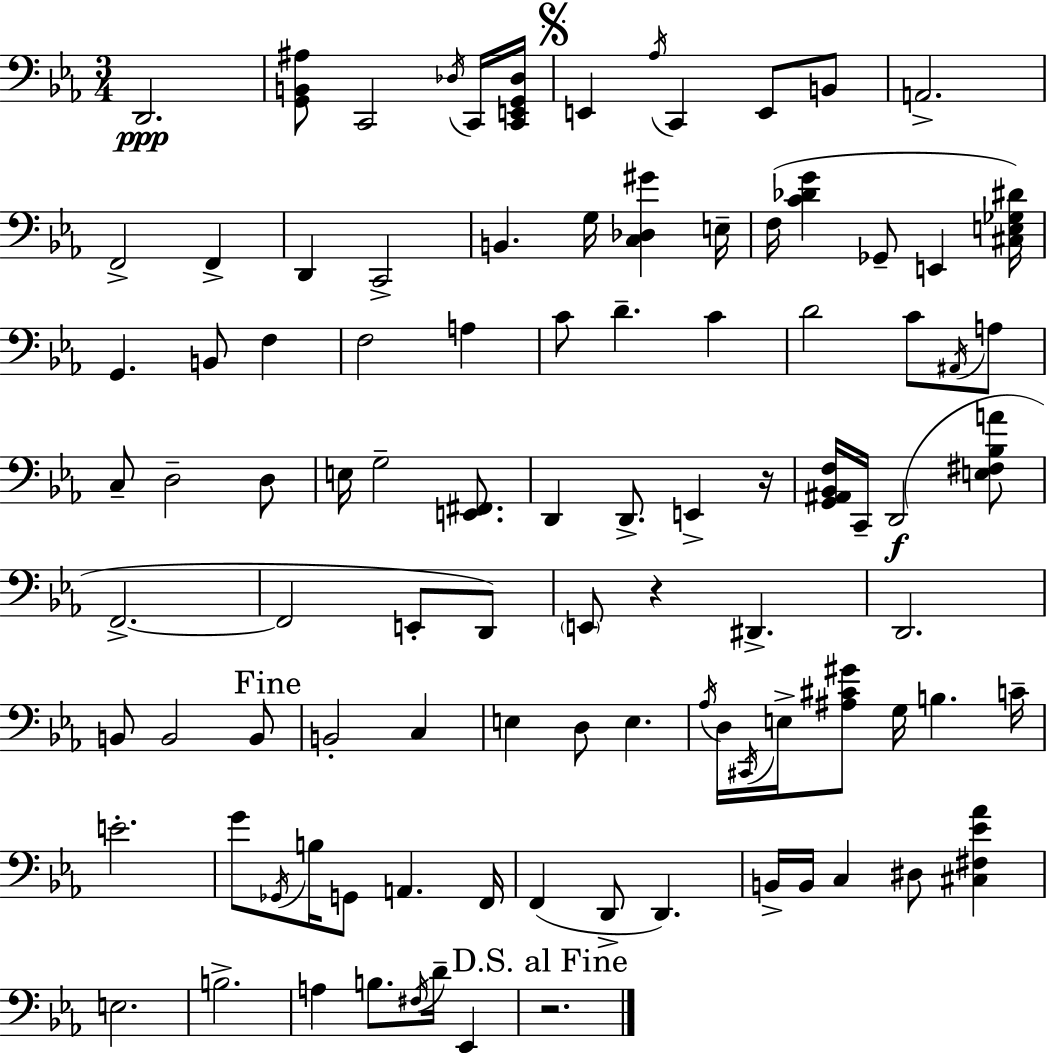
{
  \clef bass
  \numericTimeSignature
  \time 3/4
  \key ees \major
  d,2.\ppp | <g, b, ais>8 c,2 \acciaccatura { des16 } c,16 <c, e, g, des>16 | \mark \markup { \musicglyph "scripts.segno" } e,4 \acciaccatura { aes16 } c,4 e,8 b,8 | a,2.-> | \break f,2-> f,4-> | d,4 c,2-> | b,4. g16 <c des gis'>4 e16-- | f16( <c' des' g'>4 ges,8-- e,4 <cis e ges dis'>16) | \break g,4. b,8 f4 | f2 a4 | c'8 d'4.-- c'4 | d'2 c'8 \acciaccatura { ais,16 } a8 | \break c8-- d2-- d8 | e16 g2-- <e, fis,>8. | d,4 d,8.-> e,4-> r16 | <g, ais, bes, f>16 c,16-- d,2(\f <e fis bes a'>8 | \break f,2.->~ | f,2 e,8-. d,8) | \parenthesize e,8 r4 dis,4.-> | d,2. | \break b,8 b,2 b,8 | \once \override Score.RehearsalMark.break-visibility = #begin-of-line-invisible \once \override Score.RehearsalMark.self-alignment-X = #RIGHT \mark "Fine" b,2-. c4 | e4 d8 e4. | \acciaccatura { aes16 } d16 \acciaccatura { cis,16 } e16-> <ais cis' gis'>8 g16 b4. c'16-- | \break e'2.-. | g'8 \acciaccatura { ges,16 } b16 g,8 a,4. f,16 | f,4( d,8-> d,4.) | b,16-> b,16 c4 dis8 <cis fis ees' aes'>4 | \break e2. | b2.-> | a4 b8. \acciaccatura { fis16 } d'16-- ees,4 | r2. | \break \once \override Score.RehearsalMark.break-visibility = #begin-of-line-invisible \once \override Score.RehearsalMark.self-alignment-X = #RIGHT \mark "D.S. al Fine" \bar "|."
}